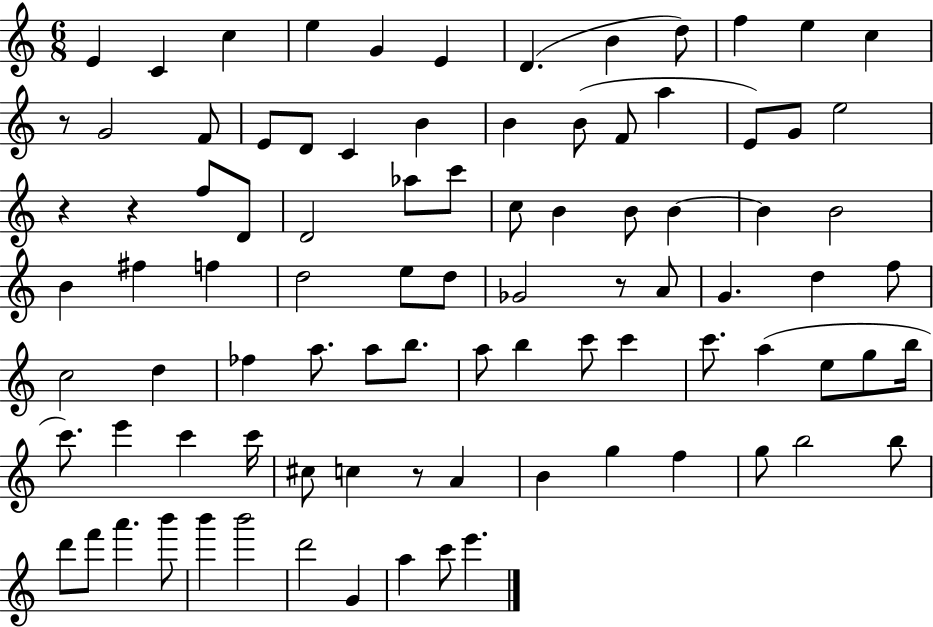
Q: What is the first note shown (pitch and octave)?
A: E4